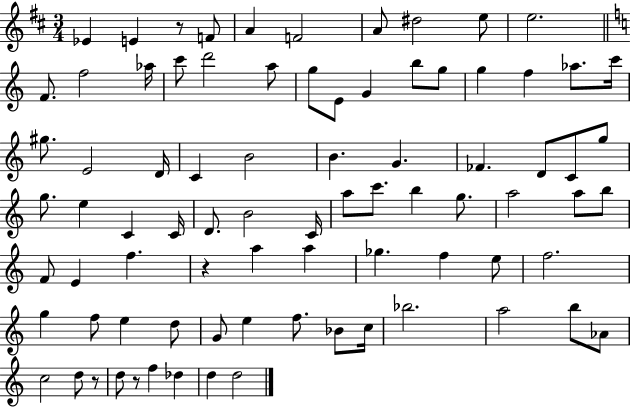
Eb4/q E4/q R/e F4/e A4/q F4/h A4/e D#5/h E5/e E5/h. F4/e. F5/h Ab5/s C6/e D6/h A5/e G5/e E4/e G4/q B5/e G5/e G5/q F5/q Ab5/e. C6/s G#5/e. E4/h D4/s C4/q B4/h B4/q. G4/q. Fb4/q. D4/e C4/e G5/e G5/e. E5/q C4/q C4/s D4/e. B4/h C4/s A5/e C6/e. B5/q G5/e. A5/h A5/e B5/e F4/e E4/q F5/q. R/q A5/q A5/q Gb5/q. F5/q E5/e F5/h. G5/q F5/e E5/q D5/e G4/e E5/q F5/e. Bb4/e C5/s Bb5/h. A5/h B5/e Ab4/e C5/h D5/e R/e D5/e R/e F5/q Db5/q D5/q D5/h